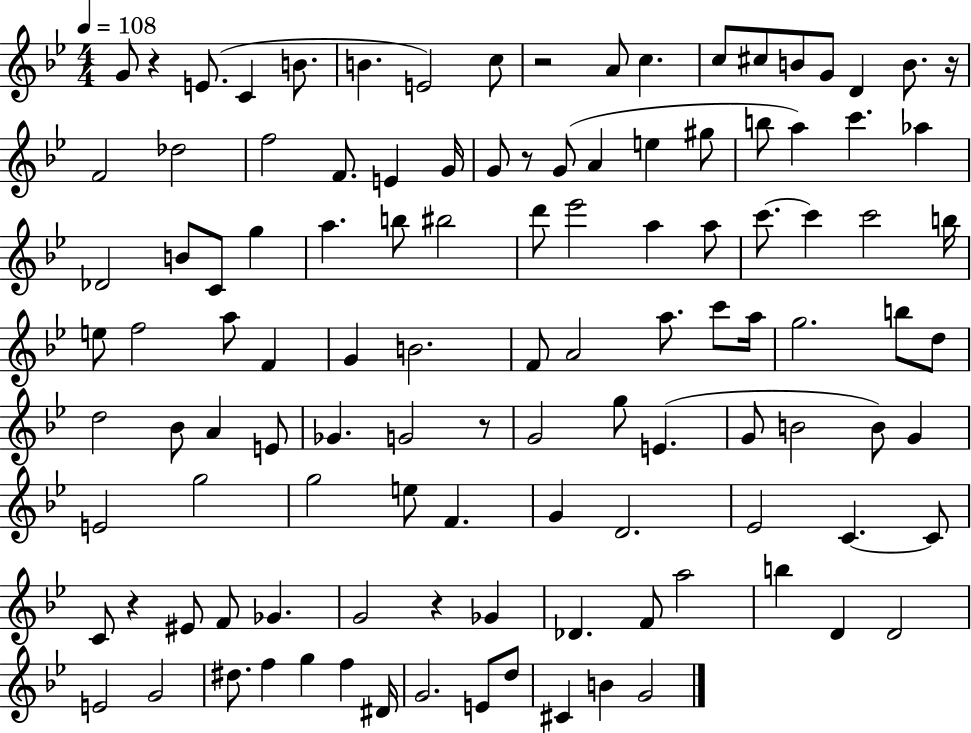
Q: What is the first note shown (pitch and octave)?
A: G4